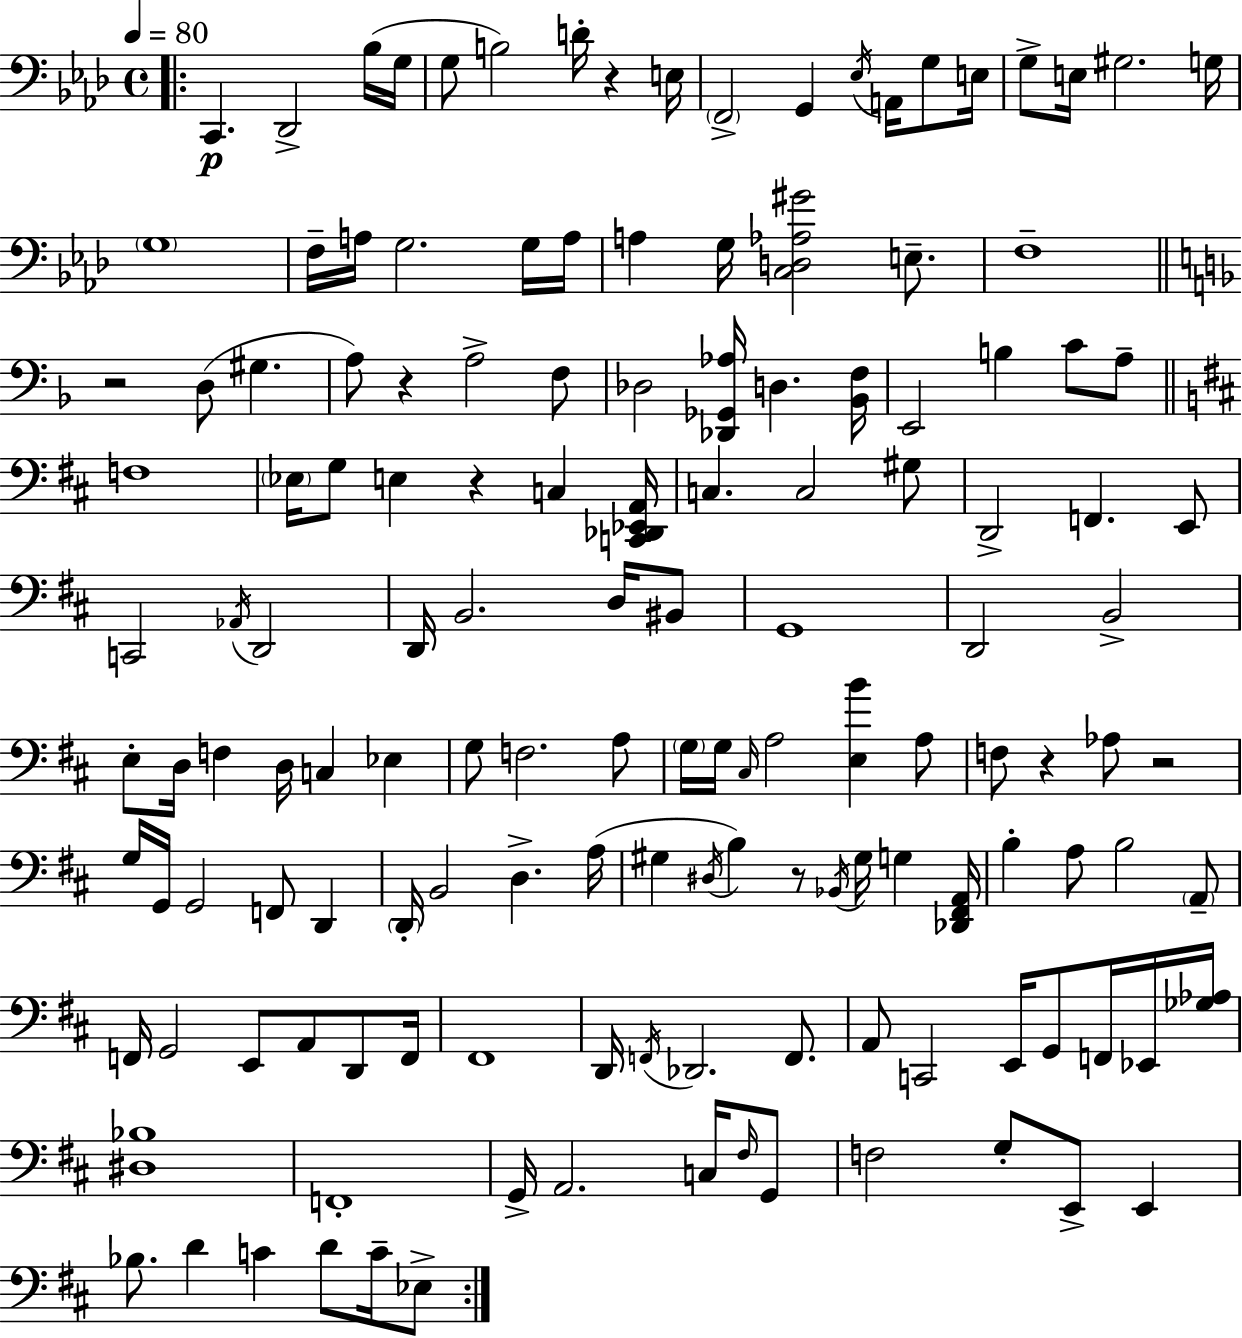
C2/q. Db2/h Bb3/s G3/s G3/e B3/h D4/s R/q E3/s F2/h G2/q {Eb3/s} A2/s G3/e E3/s G3/e E3/s G#3/h. G3/s G3/w F3/s A3/s G3/h. G3/s A3/s A3/q G3/s [C3,D3,Ab3,G#4]/h E3/e. F3/w R/h D3/e G#3/q. A3/e R/q A3/h F3/e Db3/h [Db2,Gb2,Ab3]/s D3/q. [Bb2,F3]/s E2/h B3/q C4/e A3/e F3/w Eb3/s G3/e E3/q R/q C3/q [C2,Db2,Eb2,A2]/s C3/q. C3/h G#3/e D2/h F2/q. E2/e C2/h {Ab2/s} D2/h D2/s B2/h. D3/s B#2/e G2/w D2/h B2/h E3/e D3/s F3/q D3/s C3/q Eb3/q G3/e F3/h. A3/e G3/s G3/s {C#3/s} A3/h [E3,B4]/q A3/e F3/e R/q Ab3/e R/h G3/s G2/s G2/h F2/e D2/q D2/s B2/h D3/q. A3/s G#3/q {D#3/s} B3/q R/e {Bb2/s} G#3/s G3/q [Db2,F#2,A2]/s B3/q A3/e B3/h A2/e F2/s G2/h E2/e A2/e D2/e F2/s F#2/w D2/s {F2/s} Db2/h. F2/e. A2/e C2/h E2/s G2/e F2/s Eb2/s [Gb3,Ab3]/s [D#3,Bb3]/w F2/w G2/s A2/h. C3/s {F#3/s} G2/e F3/h G3/e E2/e E2/q Bb3/e. D4/q C4/q D4/e C4/s Eb3/e